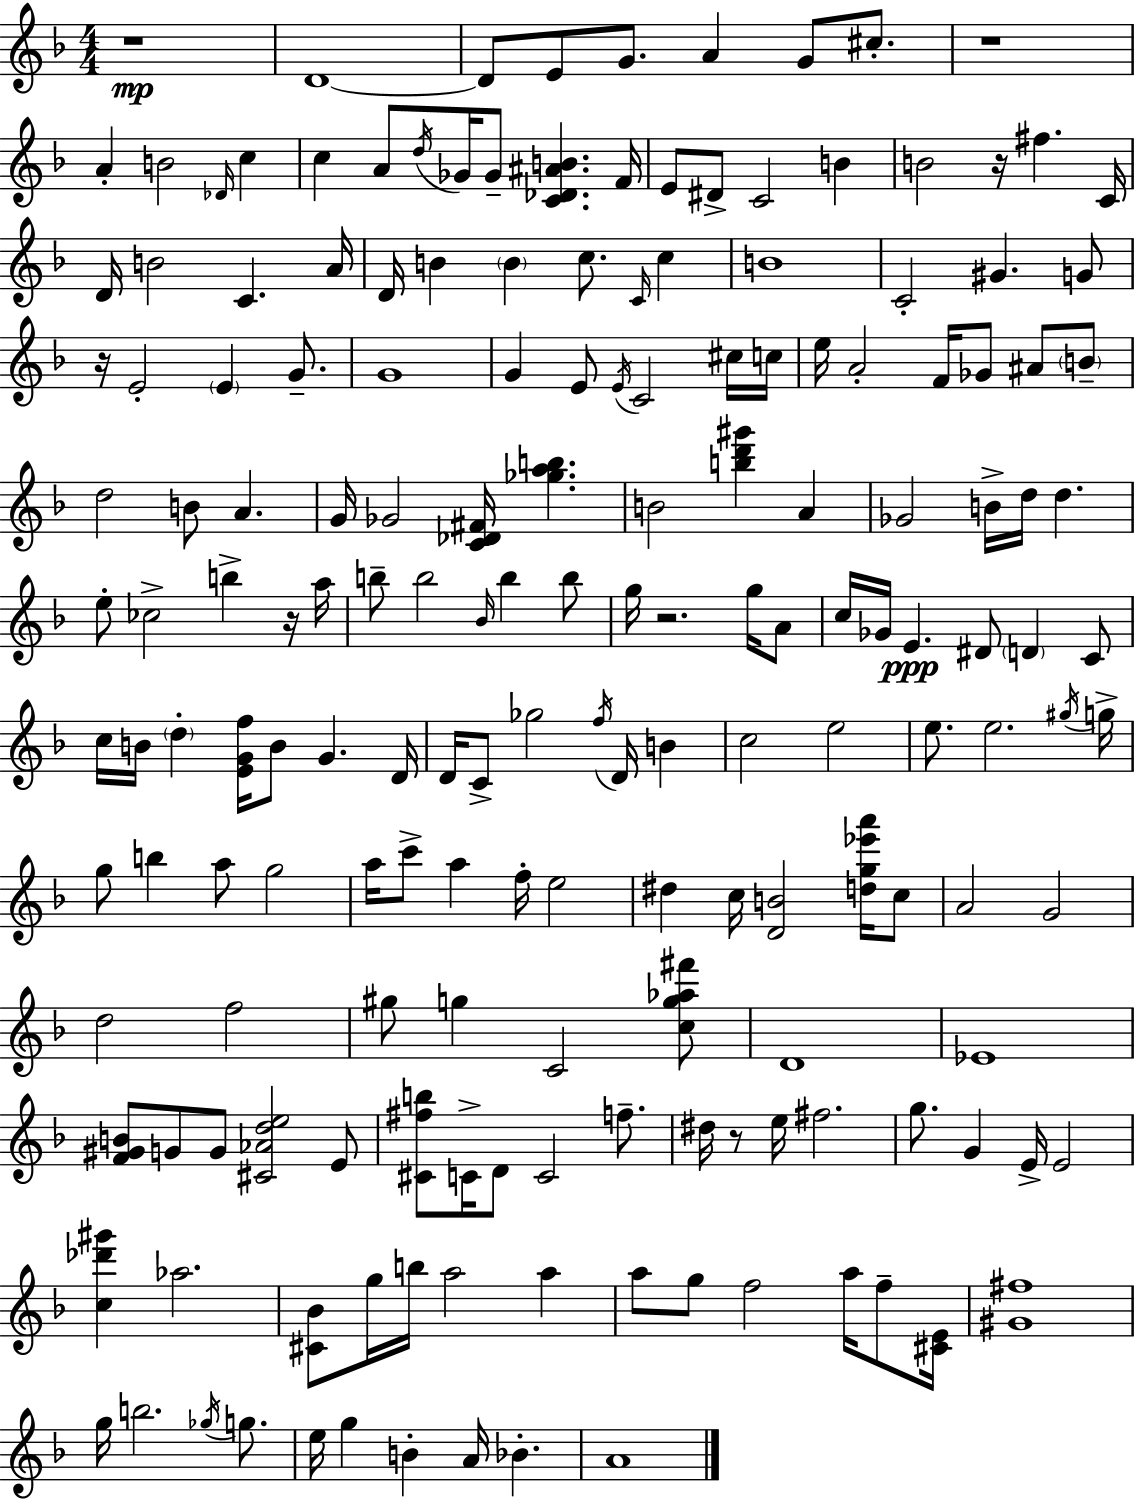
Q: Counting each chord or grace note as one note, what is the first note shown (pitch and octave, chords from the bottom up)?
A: D4